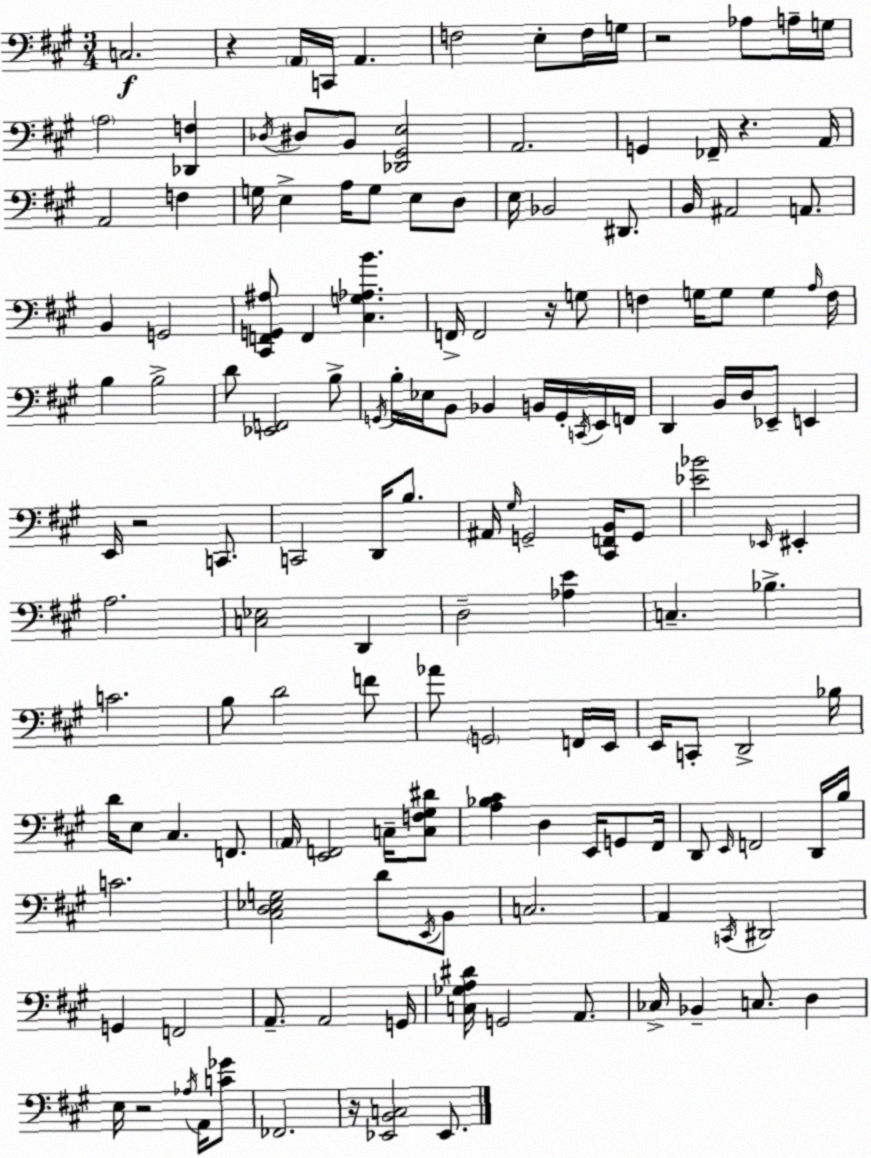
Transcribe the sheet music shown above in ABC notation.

X:1
T:
M:3/4
L:1/8
K:A clef=bass
!f!=C,6 | z2 A,,/2 =C,,/2 A,,3 | =F,4 .E, =F,/2 =G,/2 | z4 _A, !tenuto!=A,/2 =G,/2 |
A,4 [_D,,=F,]2 | {/_D,/2} ^D, B,, [_D,,G,,E,]4 | A,,6 | =G,,2 !tenuto!_F,,/2 z3 A,,/2 |
A,,4 =F,2 | =G,/2 !accent!E,2 A,/2 =G, E, D, | E,/2 _B,,4 ^D,,3/2 | B,,/2 ^A,,4 =A,,3/2 |
B,,2 =G,,4 | [C,,=F,,=G,,^A,] =F,,2 [C,=G,_A,B]3 | !accent!=F,,/2 =F,,4 z/2 =G, | =F,2 =G,/2 =G, =G,2 {A,/2} =F,/2 |
B,2 !accent!B,4 | D [_E,,=F,,]4 !accent!B, | {/=G,,/2} .B,/2 _E,/2 B,, _B,,2 =B,,/2 .=G,,/2 {/=C,,/2} =E,,/2 =F,,/2 | D,,2 B,,/2 D,/2 !tenuto!_E,, =E,,2 |
E,,/2 z4 =C,,3/2 | =C,,4 D,,/2 B,3/2 | ^A,,/2 {G,/2} !tenuto!=G,,4 [C,,=F,,B,,]/2 =G,, | [_E_B]4 {_E,,/2} .^E,,2 |
A,6 | [=C,_E,]4 D,,2 | !tenuto!D,4 [_A,E]2 | !tenuto!=C,3 !accent!_B,3 |
=C6 | B, D4 =F | _A =G,,4 =F,,/2 E,,/2 | E,,/2 .=C,, !accent!D,,4 _B,/2 |
D/2 E, C,3 =F,,3/2 | A,,/2 [E,,=F,,]4 !tenuto!=C,/2 [=C,=F,G,^D] | [A,_B,C]2 D,2 E,,/2 =G,, F,,/2 | D,, {E,,/2} =F,,4 D,,/2 B,/2 |
=C6 | [C,D,_E,=G,]4 D {/=E,,/2} B,, | =C,6 | A,,2 {/=C,,/2} ^D,,4 |
=G,,2 =F,,4 | !tenuto!A,,3/2 A,,4 =G,,/2 | [=C,_G,A,^D]/2 =G,,4 A,,3/2 | !accent!_C,/2 !tenuto!_B,,2 =C,3/2 D,2 |
E,/2 z4 {/_A,/2} =A,,/2 [=C_G] | _F,,6 | z/2 [_E,,B,,=C,]4 _E,,3/2 |]